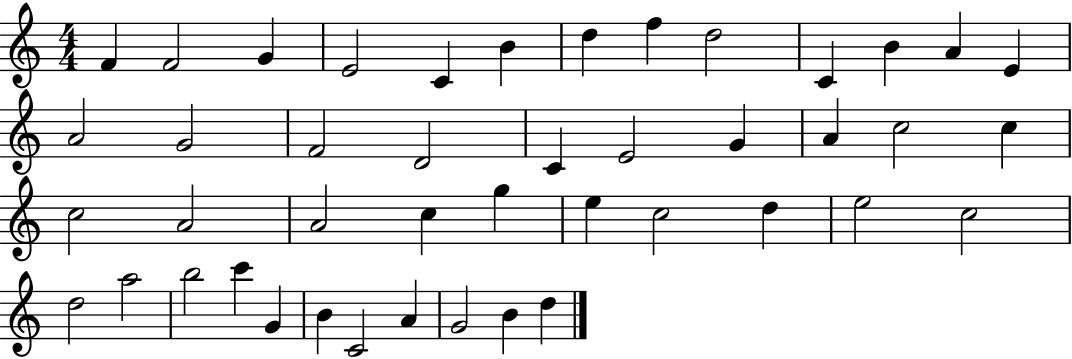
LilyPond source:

{
  \clef treble
  \numericTimeSignature
  \time 4/4
  \key c \major
  f'4 f'2 g'4 | e'2 c'4 b'4 | d''4 f''4 d''2 | c'4 b'4 a'4 e'4 | \break a'2 g'2 | f'2 d'2 | c'4 e'2 g'4 | a'4 c''2 c''4 | \break c''2 a'2 | a'2 c''4 g''4 | e''4 c''2 d''4 | e''2 c''2 | \break d''2 a''2 | b''2 c'''4 g'4 | b'4 c'2 a'4 | g'2 b'4 d''4 | \break \bar "|."
}